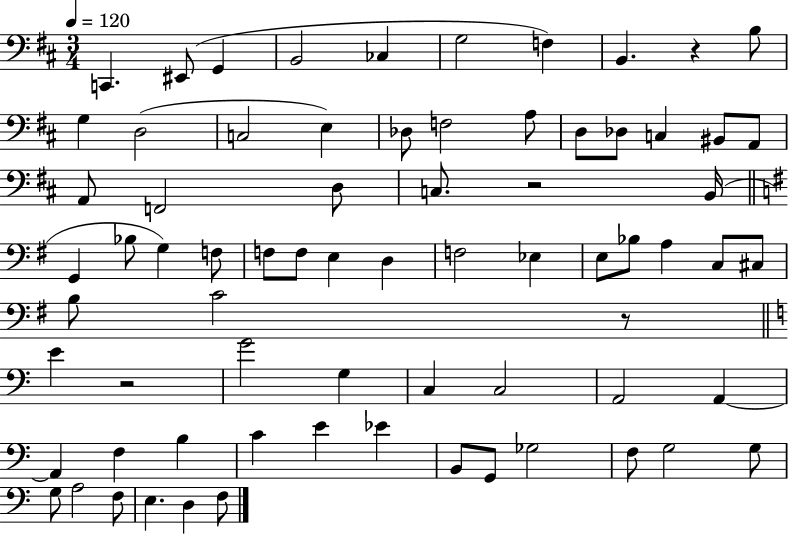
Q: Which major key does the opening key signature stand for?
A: D major